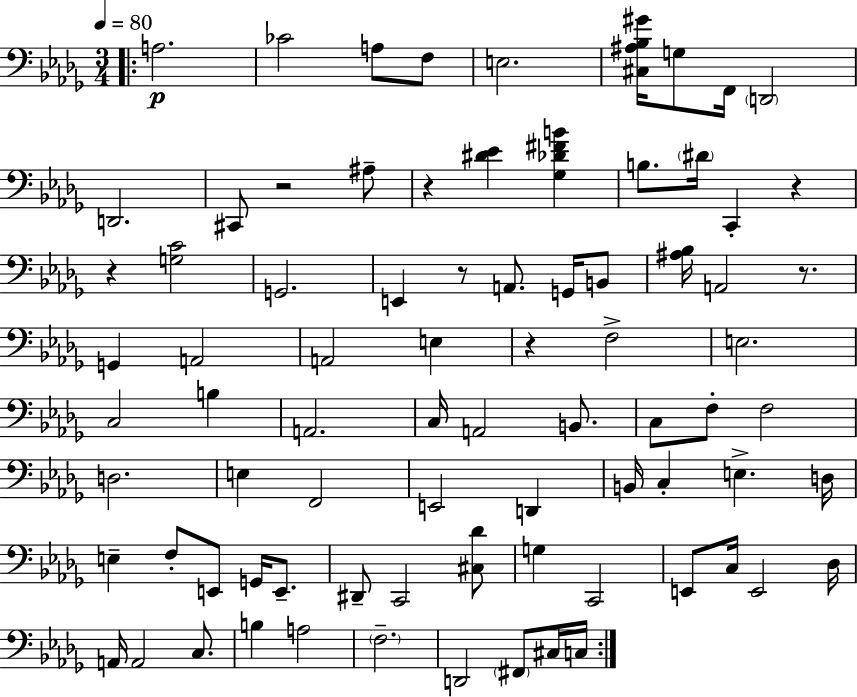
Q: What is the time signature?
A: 3/4